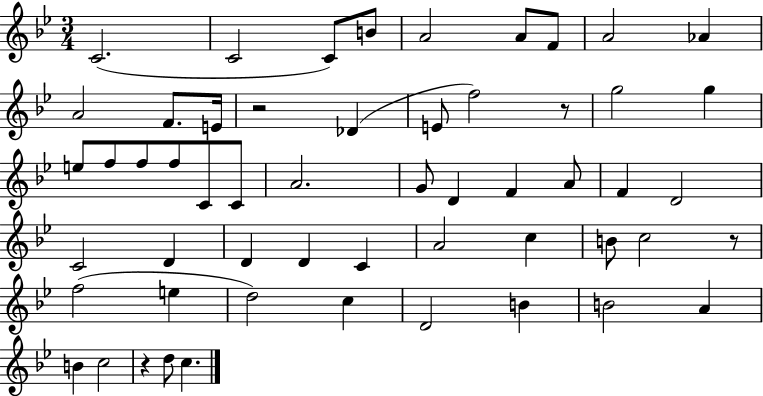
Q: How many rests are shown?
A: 4